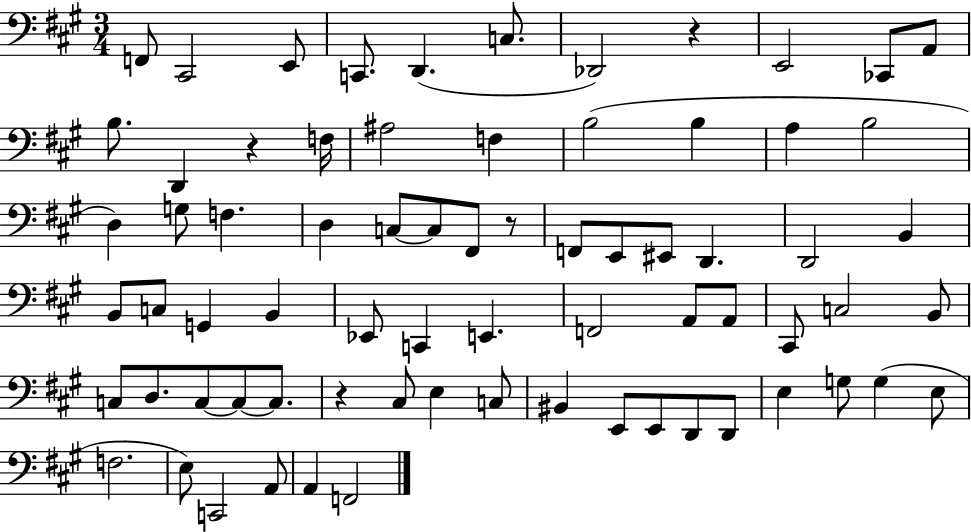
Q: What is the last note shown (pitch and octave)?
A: F2